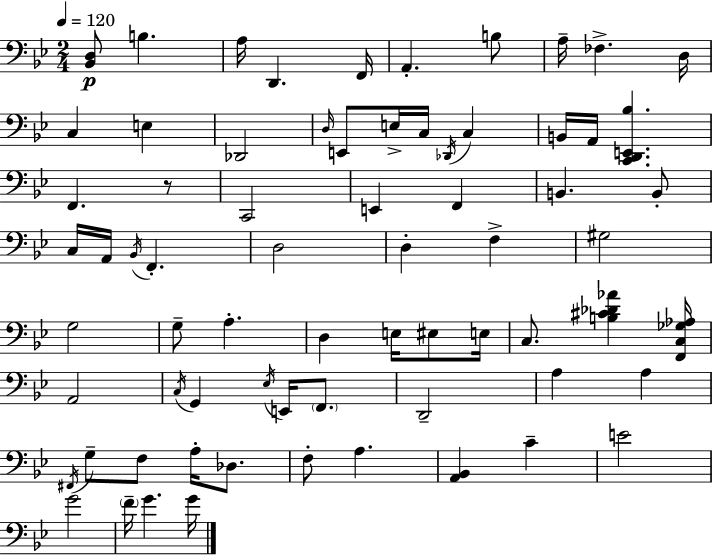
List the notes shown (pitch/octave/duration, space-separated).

[Bb2,D3]/e B3/q. A3/s D2/q. F2/s A2/q. B3/e A3/s Fb3/q. D3/s C3/q E3/q Db2/h {D3/s} E2/e E3/s C3/s {Db2/s} C3/q B2/s A2/s [C2,D2,E2,Bb3]/q. F2/q. R/e C2/h E2/q F2/q B2/q. B2/e C3/s A2/s {Bb2/s} F2/q. D3/h D3/q F3/q G#3/h G3/h G3/e A3/q. D3/q E3/s E#3/e E3/s C3/e. [B3,C#4,Db4,Ab4]/q [F2,C3,Gb3,Ab3]/s A2/h {C3/s} G2/q {Eb3/s} E2/s F2/e. D2/h A3/q A3/q {F#2/s} G3/e F3/e A3/s Db3/e. F3/e A3/q. [A2,Bb2]/q C4/q E4/h G4/h F4/s G4/q. G4/s